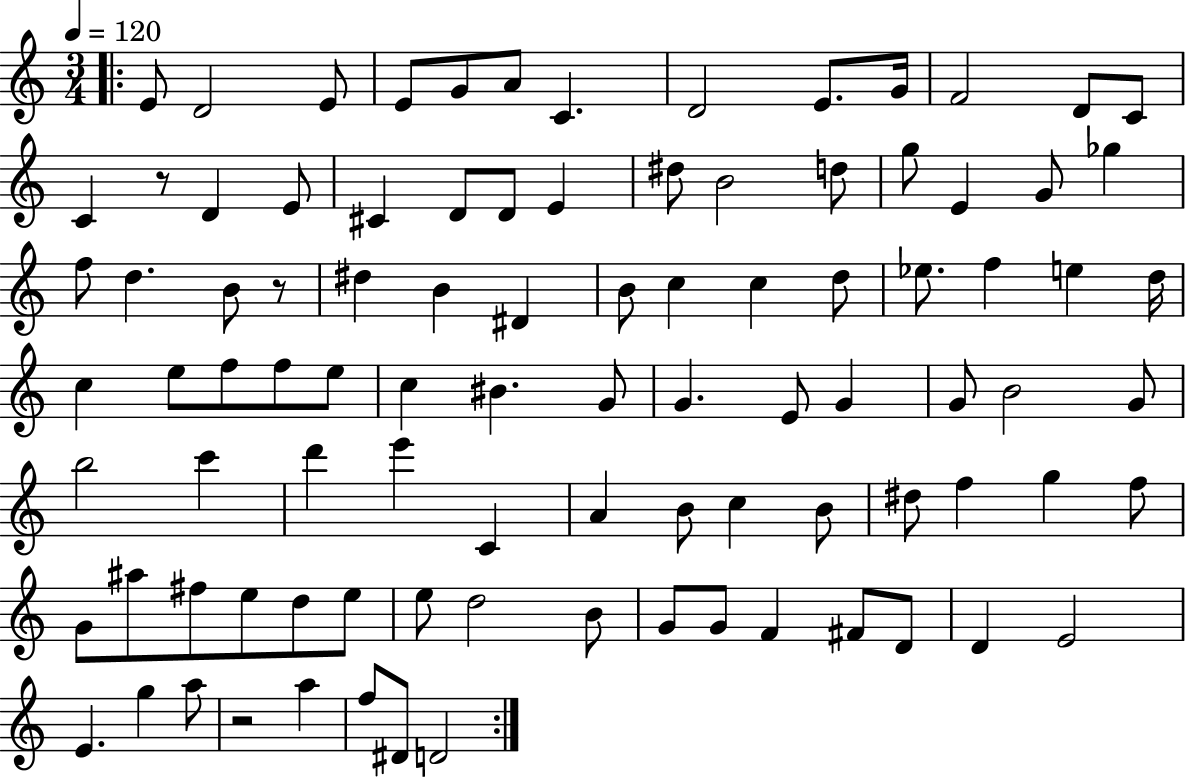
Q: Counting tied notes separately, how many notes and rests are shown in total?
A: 94